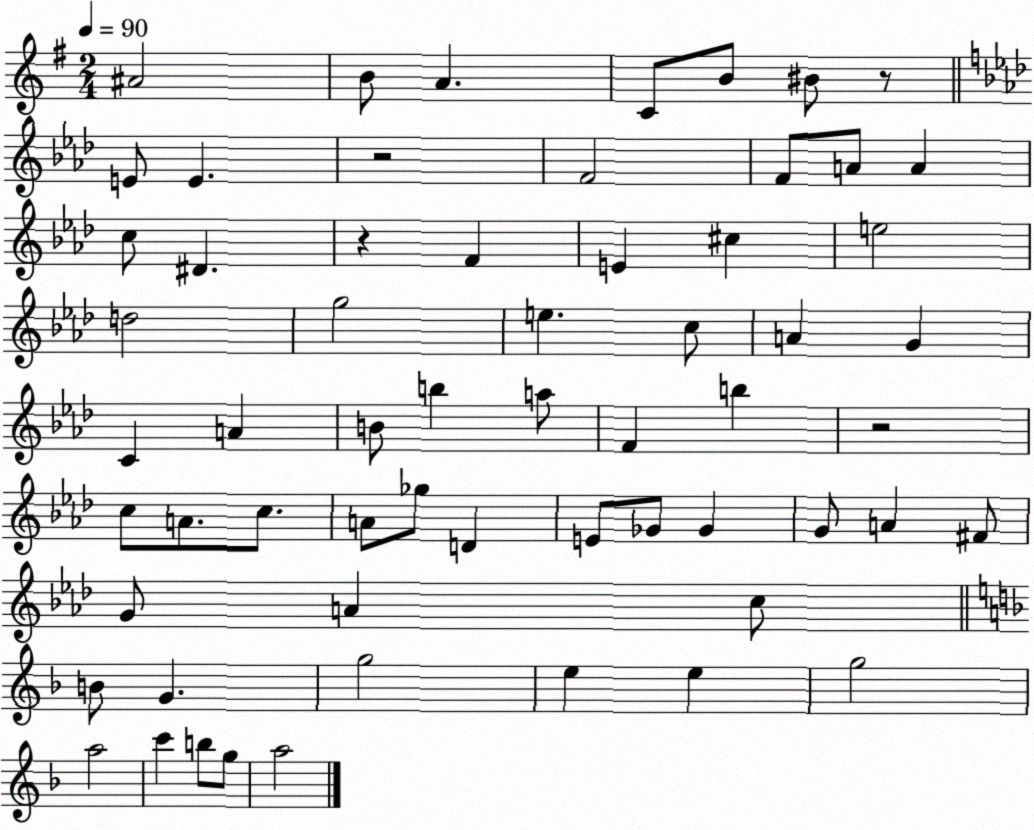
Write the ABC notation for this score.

X:1
T:
M:2/4
L:1/8
Q:1/4=90
K:G
^A4 | B A3 | C B ^B z ||
K:Fm
=E =E3 | z4 | F4 | F =A =A2 |
c ^D3 | z2 F2 | =E2 ^c2 | =e4 |
=d4 | g4 | =e3 c | =A2 G2 |
C2 =A2 | =B =b2 =a | F2 =b2 | z4 |
c =A3/2 c3/2 | =A _g =D2 | =E _G _G2 | G =A2 ^F |
G =A2 c ||
K:Dm
=B G3 | g4 | e2 e2 | g4 |
a4 | c'2 =b g | a4 |]